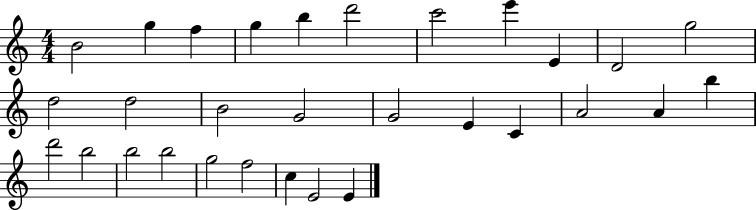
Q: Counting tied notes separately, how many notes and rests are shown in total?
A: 30